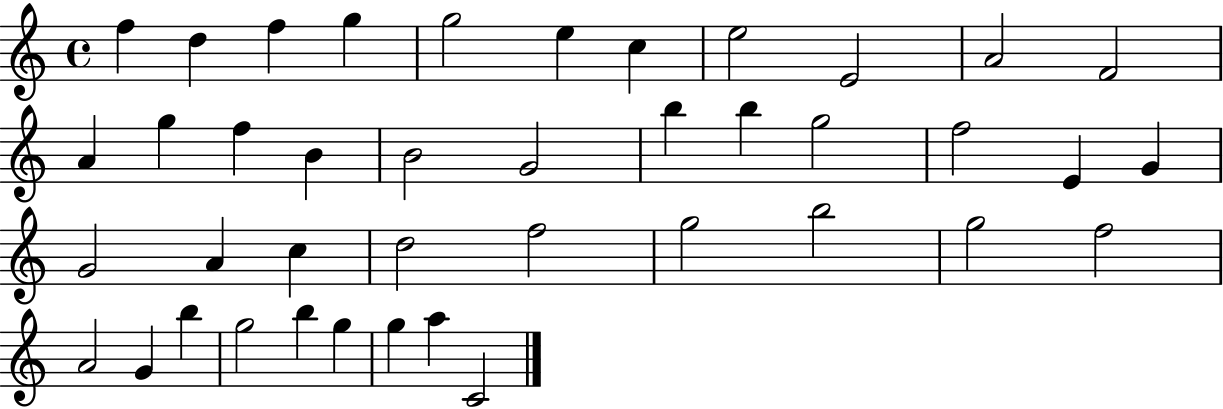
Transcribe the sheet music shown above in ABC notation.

X:1
T:
M:C
L:1/8
K:C
f2 d2 f2 g2 | g4 e2 c2 | e4 E4 | A4 F4 |
A2 g2 f2 B2 | B4 G4 | b2 b2 g4 | f4 E2 G2 |
G4 A2 c2 | d4 f4 | g4 b4 | g4 f4 |
A4 G2 b2 | g4 b2 g2 | g2 a2 C4 |]